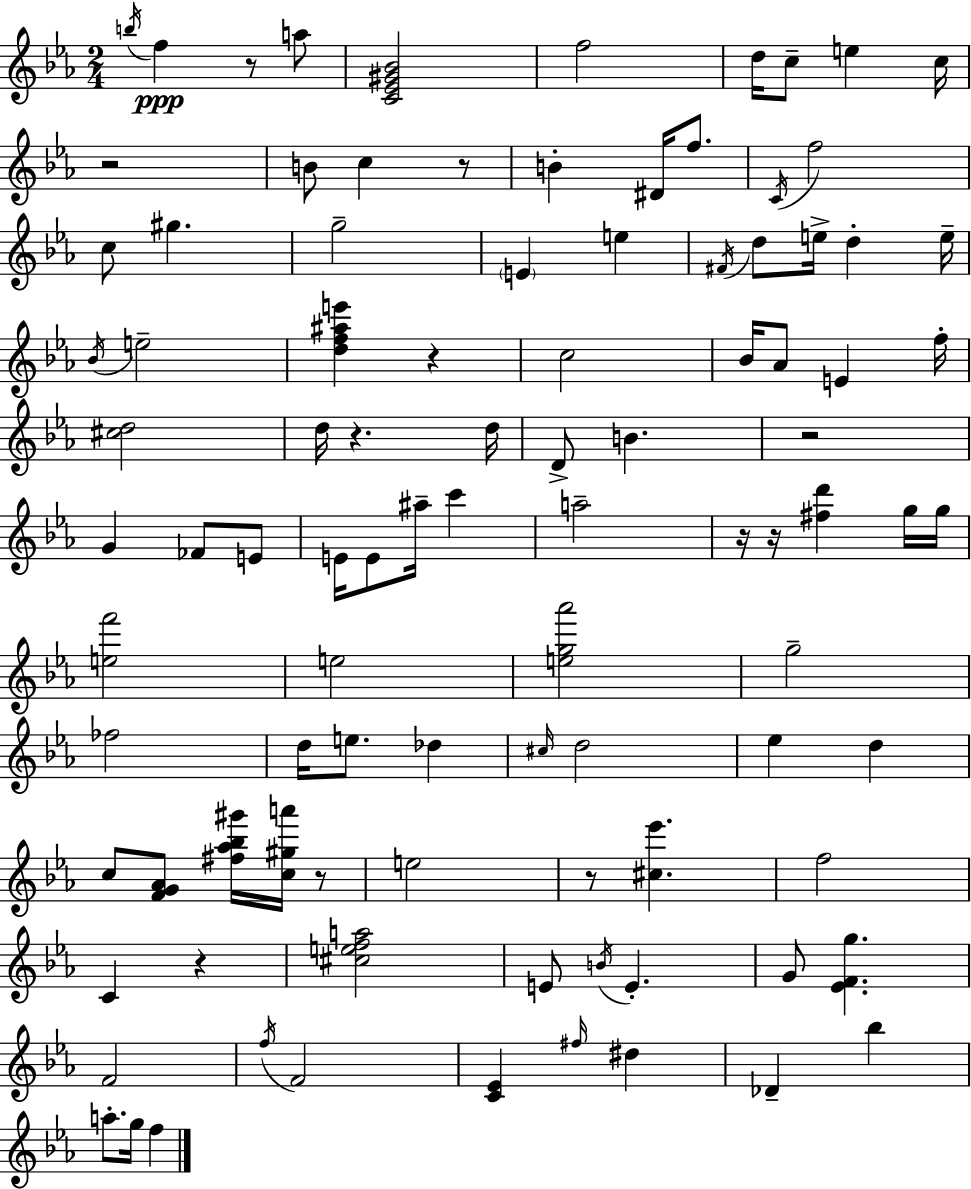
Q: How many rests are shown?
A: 11